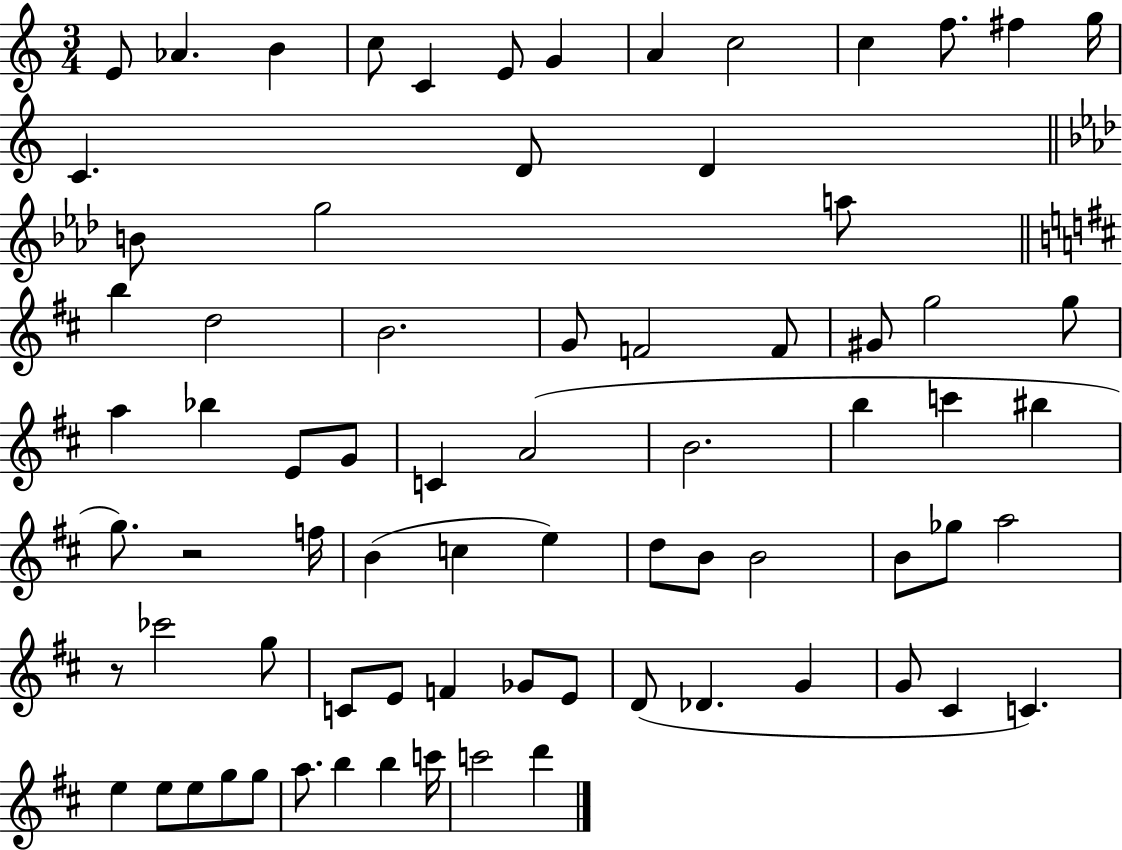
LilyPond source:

{
  \clef treble
  \numericTimeSignature
  \time 3/4
  \key c \major
  e'8 aes'4. b'4 | c''8 c'4 e'8 g'4 | a'4 c''2 | c''4 f''8. fis''4 g''16 | \break c'4. d'8 d'4 | \bar "||" \break \key aes \major b'8 g''2 a''8 | \bar "||" \break \key d \major b''4 d''2 | b'2. | g'8 f'2 f'8 | gis'8 g''2 g''8 | \break a''4 bes''4 e'8 g'8 | c'4 a'2( | b'2. | b''4 c'''4 bis''4 | \break g''8.) r2 f''16 | b'4( c''4 e''4) | d''8 b'8 b'2 | b'8 ges''8 a''2 | \break r8 ces'''2 g''8 | c'8 e'8 f'4 ges'8 e'8 | d'8( des'4. g'4 | g'8 cis'4 c'4.) | \break e''4 e''8 e''8 g''8 g''8 | a''8. b''4 b''4 c'''16 | c'''2 d'''4 | \bar "|."
}